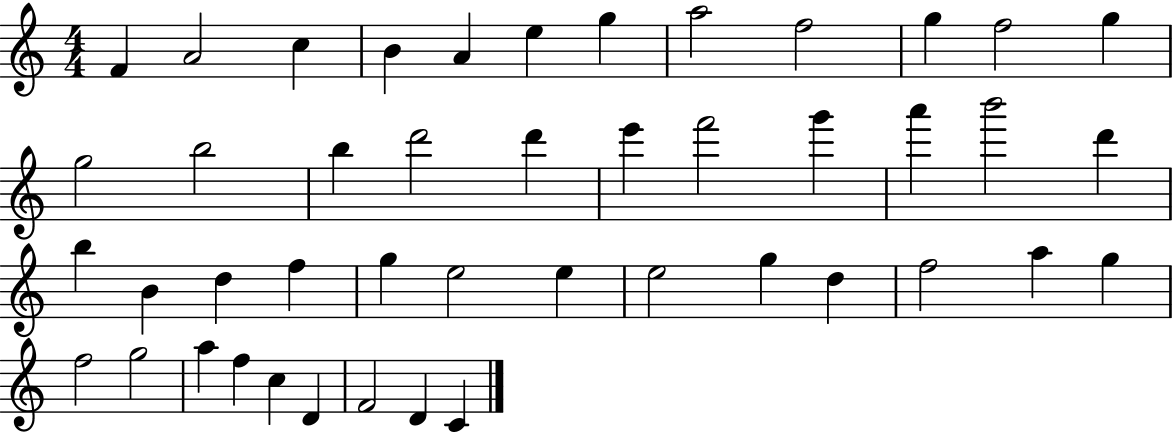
X:1
T:
M:4/4
L:1/8
K:C
F2 A4 c2 | B2 A2 e2 g2 | a4 f4 | g2 f4 g2 |
g4 b4 | b2 d'4 d'2 | e'2 f'4 g'2 | a'2 b'4 d'2 |
b2 B2 d2 f2 | g2 e4 e2 | e4 g2 d2 | f4 a2 g2 |
f4 g4 | a2 f2 c2 D2 | F4 D2 C2 |]